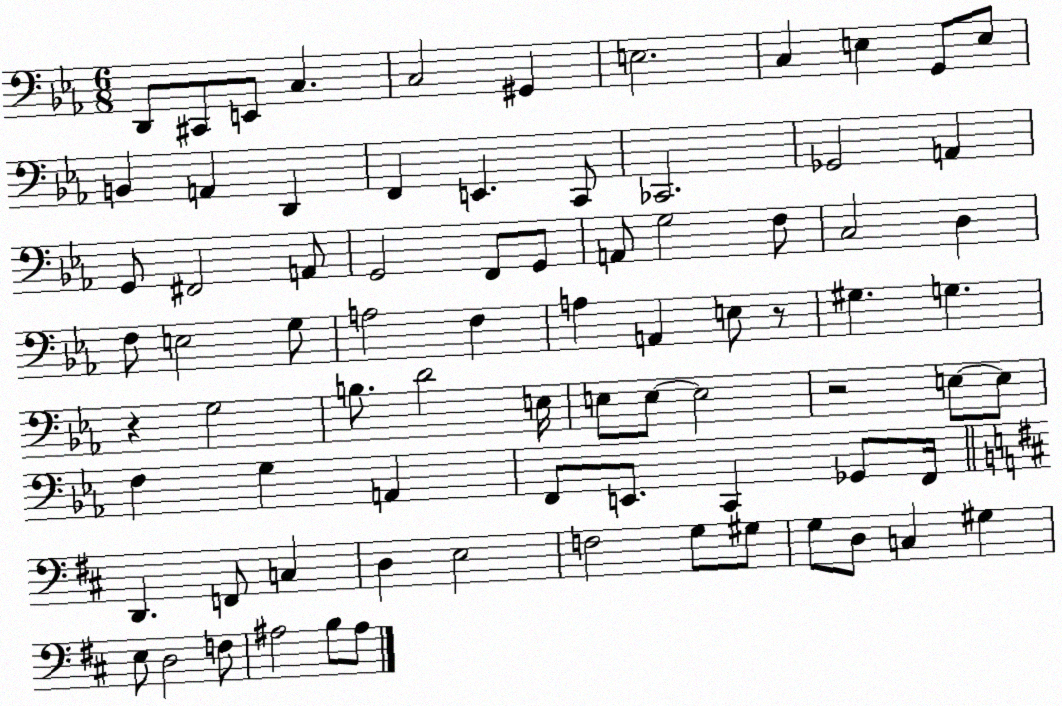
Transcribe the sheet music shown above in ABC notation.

X:1
T:
M:6/8
L:1/8
K:Eb clef=bass
D,, ^C,, =E,, =C,3 | C,4 ^G,,2 | =E,6 | C,2 =E,2 G,, =E, |
=B,,2 =A,,2 D,,2 | F,,2 =E,,3 C,, | _C,,6 | _G,,4 =A,,2 |
G,, ^F,,4 =A,, | G,,4 F,, G,, | =A,, G,4 F, | C,4 D,2 |
F, =E,4 G, | =A,4 F,2 | =A,2 =A,,2 =E, z | ^G,3 =G,3 |
z2 G,4 | =B,3/2 D4 =E,/2 | =E, =E,- =E,4 | z4 =E,- =E, |
F,2 G,2 =A,,2 | F,, =E,,3/2 C,,2 _G,, F,,/2 ||
K:Bm clef=bass
D,,3 =F,, =C,2 | D,2 E,4 | =F,4 G, ^G, | G, D, =C,2 ^G,2 |
E, D,4 =F, | ^A,4 B, ^A, |]